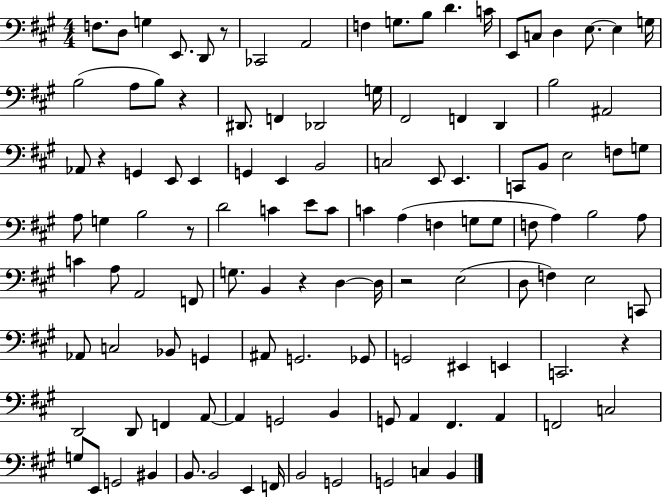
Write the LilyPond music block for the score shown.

{
  \clef bass
  \numericTimeSignature
  \time 4/4
  \key a \major
  f8. d8 g4 e,8. d,8 r8 | ces,2 a,2 | f4 g8. b8 d'4. c'16 | e,8 c8 d4 e8.~ e4 g16 | \break b2( a8 b8) r4 | dis,8. f,4 des,2 g16 | fis,2 f,4 d,4 | b2 ais,2 | \break aes,8 r4 g,4 e,8 e,4 | g,4 e,4 b,2 | c2 e,8 e,4. | c,8 b,8 e2 f8 g8 | \break a8 g4 b2 r8 | d'2 c'4 e'8 c'8 | c'4 a4( f4 g8 g8 | f8 a4) b2 a8 | \break c'4 a8 a,2 f,8 | g8. b,4 r4 d4~ d16 | r2 e2( | d8 f4) e2 c,8 | \break aes,8 c2 bes,8 g,4 | ais,8 g,2. ges,8 | g,2 eis,4 e,4 | c,2. r4 | \break d,2 d,8 f,4 a,8~ | a,4 g,2 b,4 | g,8 a,4 fis,4. a,4 | f,2 c2 | \break g8 e,8 g,2 bis,4 | b,8. b,2 e,4 f,16 | b,2 g,2 | g,2 c4 b,4 | \break \bar "|."
}